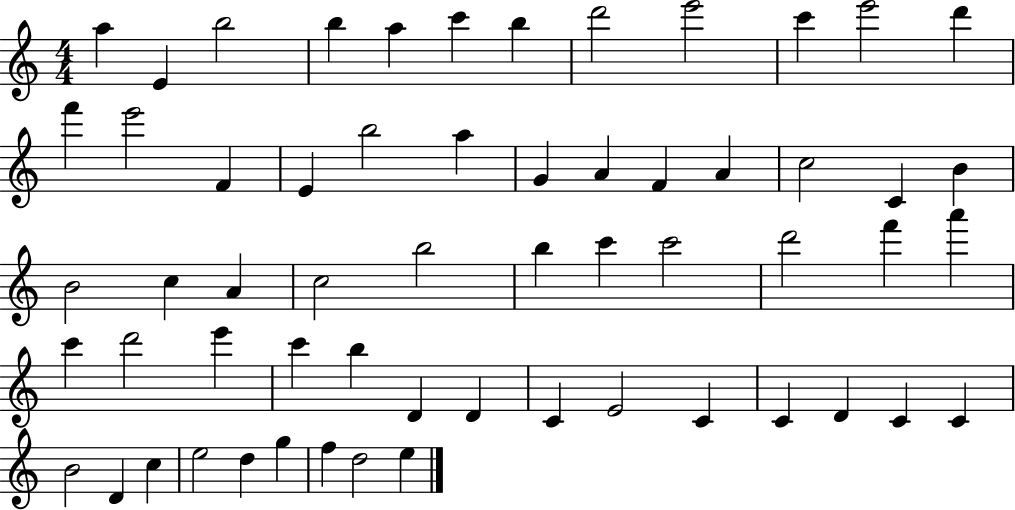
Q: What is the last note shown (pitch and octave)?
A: E5